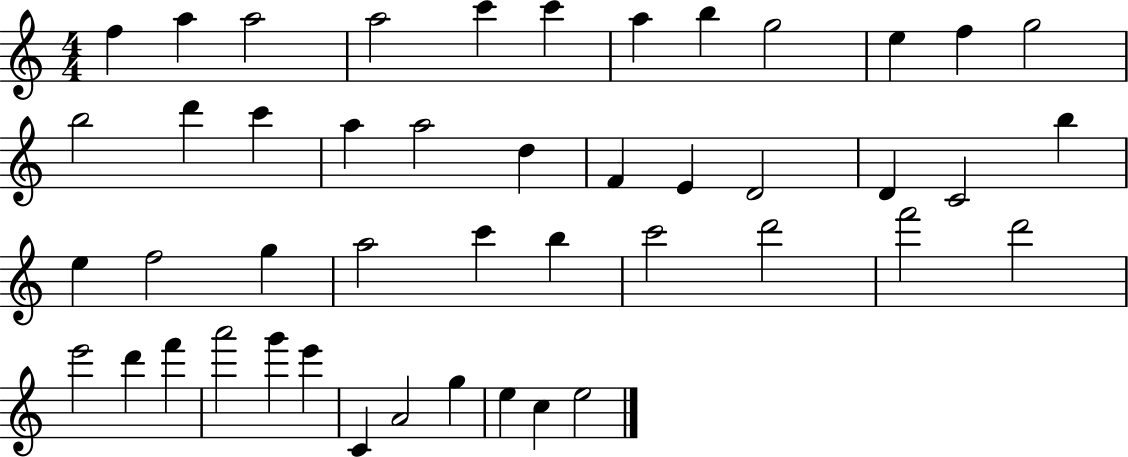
{
  \clef treble
  \numericTimeSignature
  \time 4/4
  \key c \major
  f''4 a''4 a''2 | a''2 c'''4 c'''4 | a''4 b''4 g''2 | e''4 f''4 g''2 | \break b''2 d'''4 c'''4 | a''4 a''2 d''4 | f'4 e'4 d'2 | d'4 c'2 b''4 | \break e''4 f''2 g''4 | a''2 c'''4 b''4 | c'''2 d'''2 | f'''2 d'''2 | \break e'''2 d'''4 f'''4 | a'''2 g'''4 e'''4 | c'4 a'2 g''4 | e''4 c''4 e''2 | \break \bar "|."
}